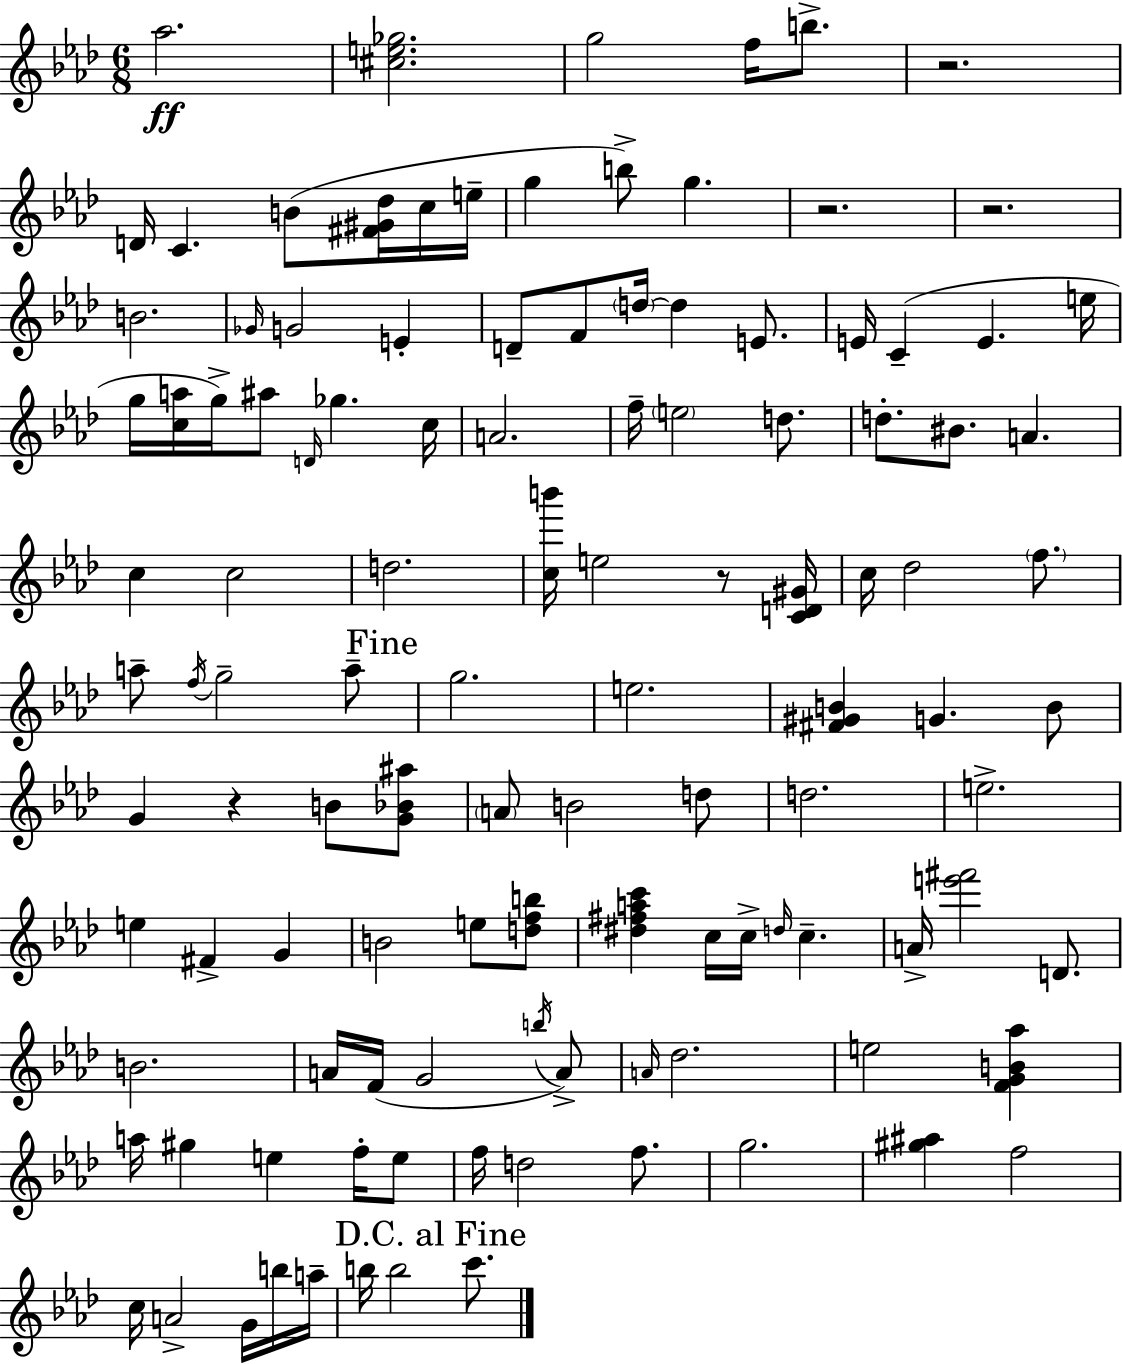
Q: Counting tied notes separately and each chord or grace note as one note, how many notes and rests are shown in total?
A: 115